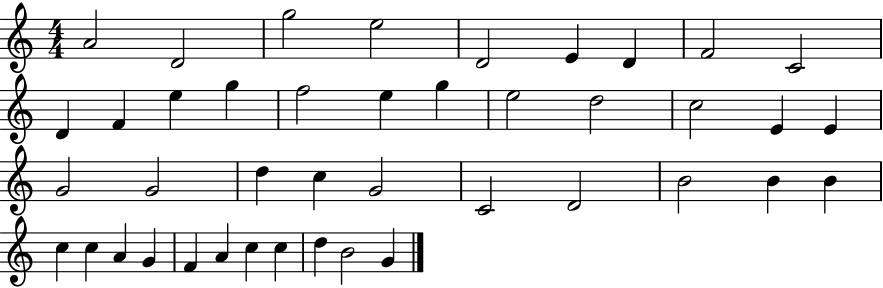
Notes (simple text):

A4/h D4/h G5/h E5/h D4/h E4/q D4/q F4/h C4/h D4/q F4/q E5/q G5/q F5/h E5/q G5/q E5/h D5/h C5/h E4/q E4/q G4/h G4/h D5/q C5/q G4/h C4/h D4/h B4/h B4/q B4/q C5/q C5/q A4/q G4/q F4/q A4/q C5/q C5/q D5/q B4/h G4/q